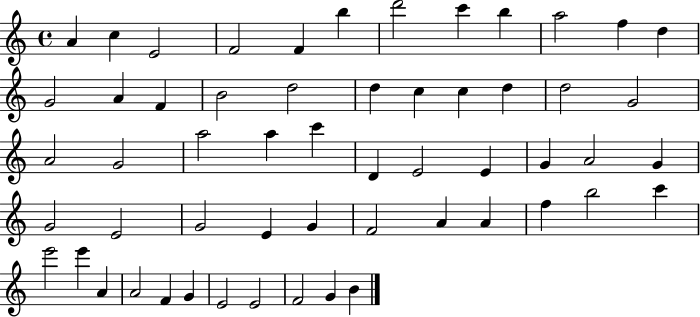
X:1
T:
M:C
L:1/8
K:C
A2 c2 E4 | F4 F2 b2 | d'4 c'2 b2 | a4 f2 d2 |
G4 A2 F2 | B4 d4 | d2 c2 c2 d2 | d4 G4 |
A4 G4 | a4 a2 c'2 | D2 E4 E2 | G2 A4 G2 |
G4 E4 | G4 E2 G2 | F4 A2 A2 | f2 b4 c'2 |
e'4 e'2 A2 | A4 F2 G2 | E4 E4 | F4 G2 B2 |]